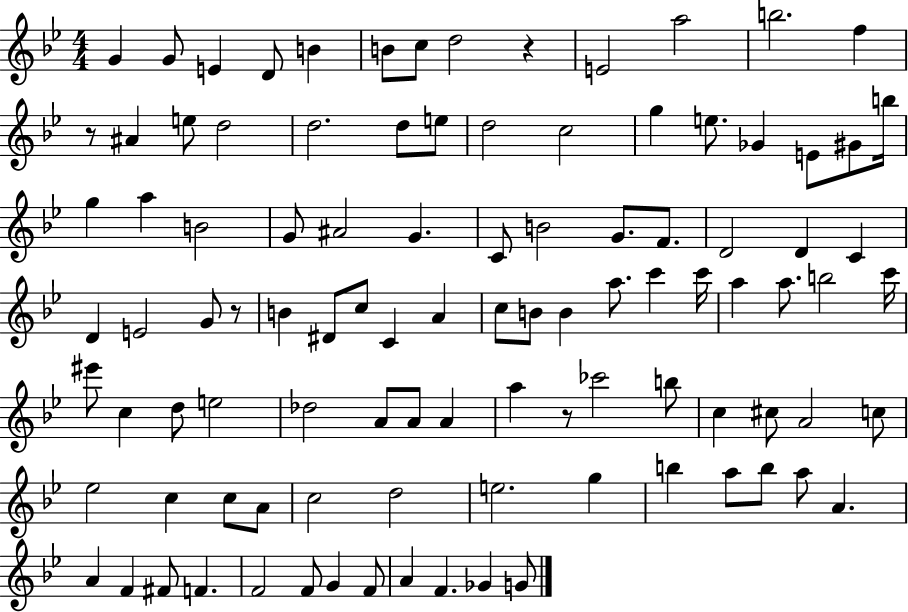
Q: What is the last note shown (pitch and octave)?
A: G4